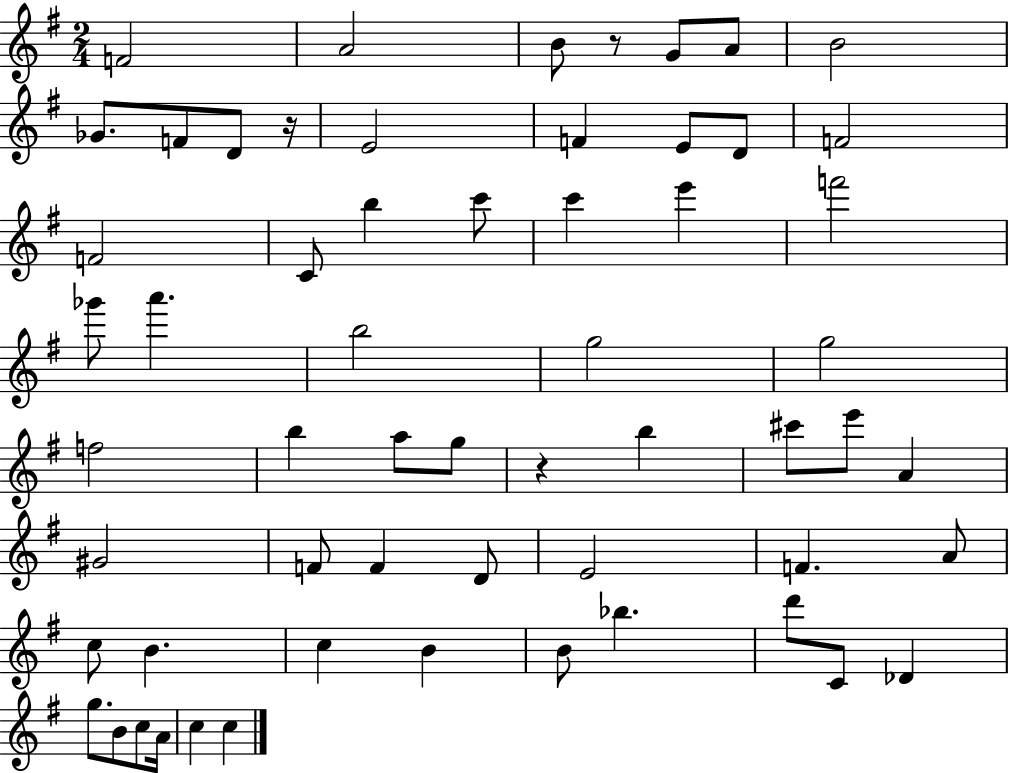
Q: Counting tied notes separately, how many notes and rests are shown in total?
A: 59